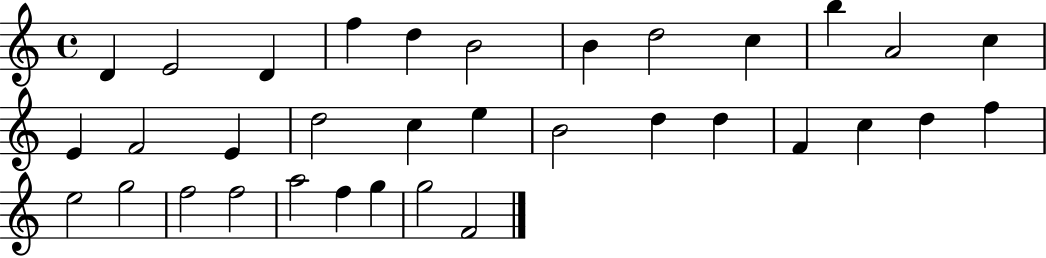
D4/q E4/h D4/q F5/q D5/q B4/h B4/q D5/h C5/q B5/q A4/h C5/q E4/q F4/h E4/q D5/h C5/q E5/q B4/h D5/q D5/q F4/q C5/q D5/q F5/q E5/h G5/h F5/h F5/h A5/h F5/q G5/q G5/h F4/h